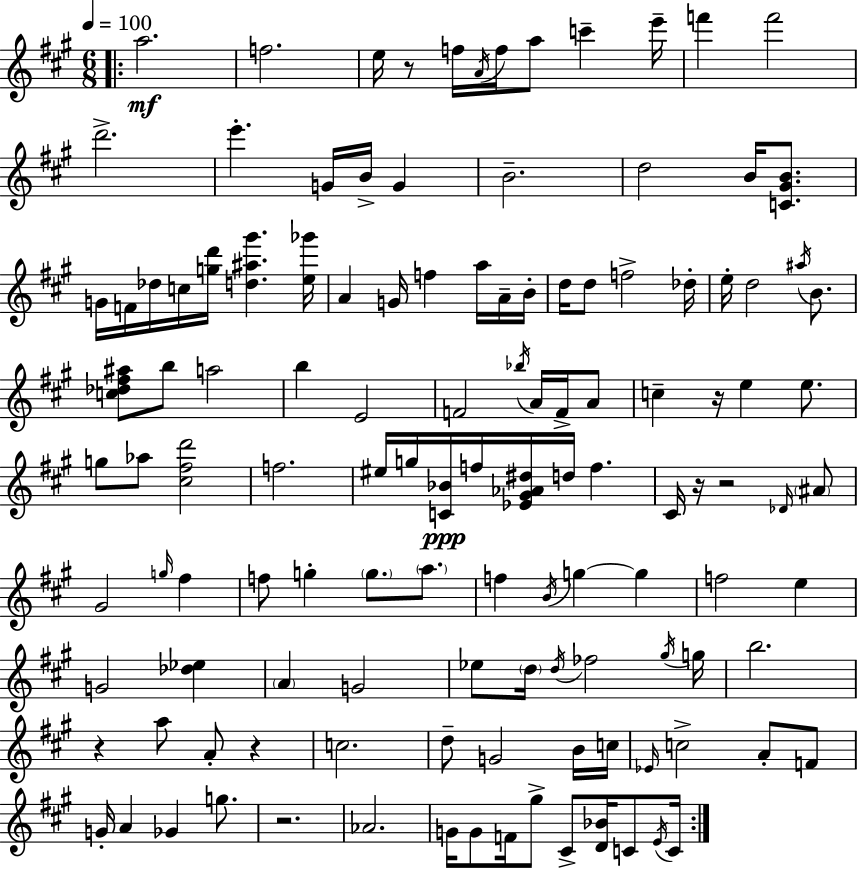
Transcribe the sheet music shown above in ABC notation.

X:1
T:
M:6/8
L:1/8
Q:1/4=100
K:A
|: !mf!a6 | =f6 | e/2 z =f/2 {/A/2} =f/2 a !tenuto!=c'2 !tenuto!e'/2 | =f'2 =f'4 |
!accent!d'6 | .e'3 =G/2 !accent!B/2 =G2 | !tenuto!B6 | d4 B/2 [=CGB]3/2 |
=G/2 =F/2 _d/2 =c/2 [=g=d']/2 [=d^a^g']3 [e_g']/2 | A2 =G/2 =f2 a/2 !tenuto!A/2 .B/2 | d/2 d !accent!=f4 ._d/2 | .e/2 d4 {/^a/2} B3/2 |
[=c_df^a] b =a4 | b2 E4 | =F4 {/_b/2} A/2 !accent!=F/2 A | !tenuto!=c2 z/2 e2 e3/2 |
=g _a [cfd']4 | =f6 | ^e/2 =g/2 !ppp![=C_B]/2 =f/2 [_E^G_A^d]/2 =d/2 =f3 | C/2 z/2 z4 {_D/2} ^A |
G4 {=g/2} f2 | =f .=g2 =g3/2 a3/2 | =f2 {/B/2} =g2- =g2 | =f4 e2 |
=G4 [_d_e]2 | A2 =G4 | _e d/2 {/d/2} _f4 {/g/2} =g/2 | b6 |
z2 a .A z2 | =c6 | !tenuto!d =G4 B/2 =c/2 | {_E/2} !accent!=c4 .A =F |
.=G/2 A2 _G2 =g3/2 | z6 | _A6 | =G/2 =G =F/2 !accent!^g !accent!C [D_B]/2 =C {/E/2} =C/2 :|